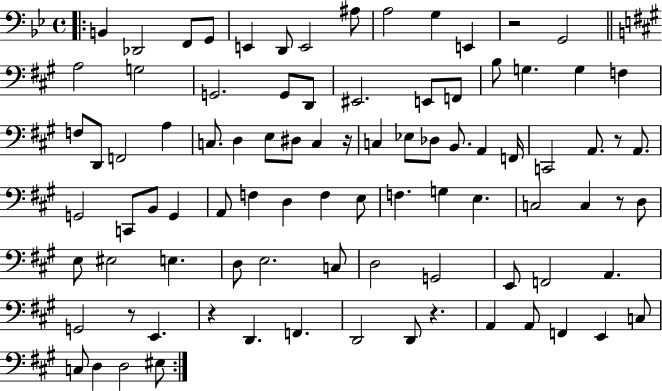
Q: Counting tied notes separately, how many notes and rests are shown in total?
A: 90